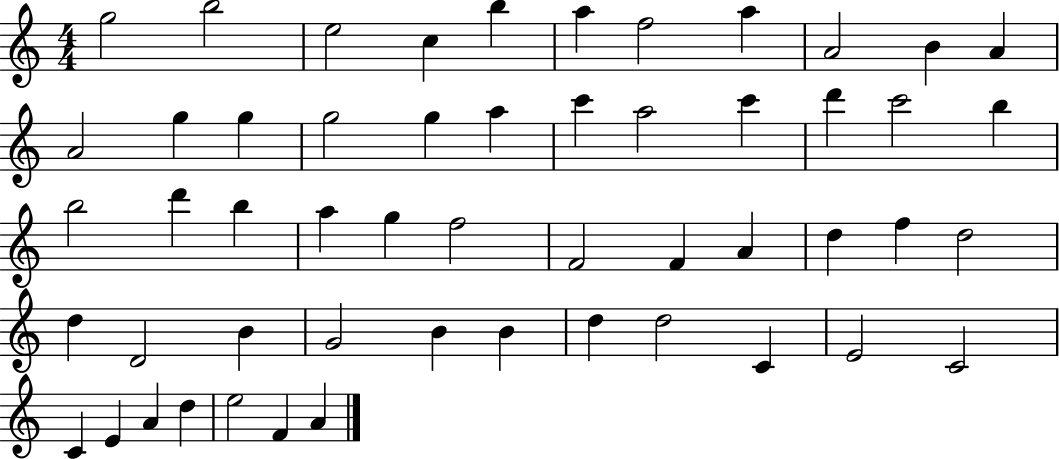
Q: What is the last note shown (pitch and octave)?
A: A4